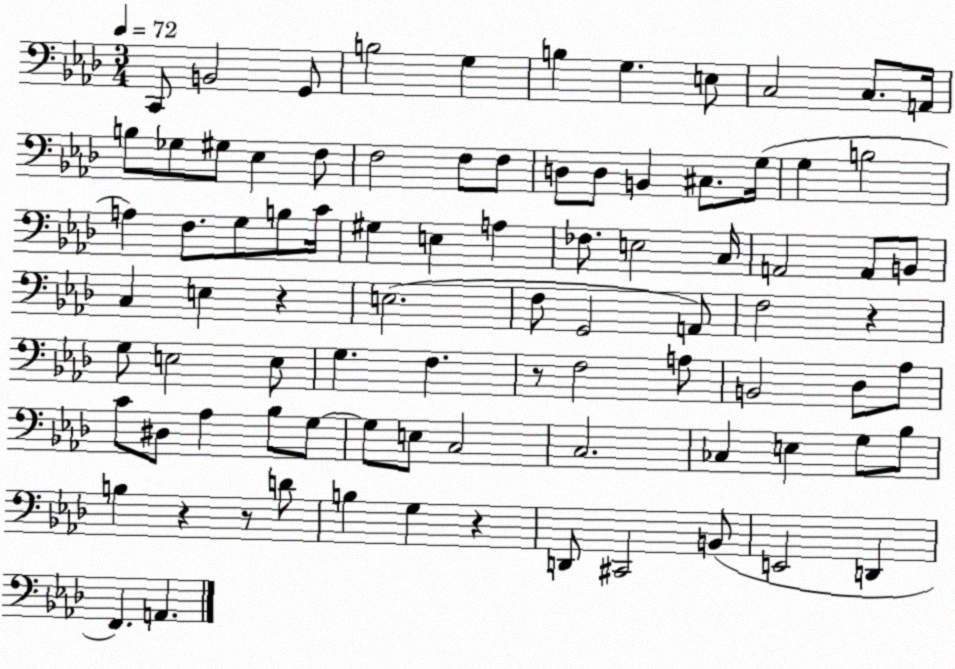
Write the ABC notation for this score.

X:1
T:
M:3/4
L:1/8
Q:1/4=72
K:Ab clef=bass
C,, =B,,4 G,, | =B,4 G,2 | =B,2 G,3 =E, | C,4 C,3/2 =A,,/2 |
=B, _G, ^G, E,2 F, | F,4 F, F, | =D, =D, =B,,2 ^C,3/2 (G,/2 | G,2 =B,4 |
=A,2) F,3/2 G, =B, C/2 | ^G,2 =E,2 =A,2 | _F,3/2 =E,4 C,/2 | =A,,4 =A,, =B,, |
C,2 =E,2 z2 | (=E,6 | F, G,,4 =A,,) | F,4 z2 |
G, =E,4 =E, | G,3 F,3 | z F,4 =A, | =B,,4 D, A, |
C ^D, A,2 B, G,- | G, =E, C,4 | C,6 | _C,2 =E,2 G, B, |
=B,2 z2 z =D | =B,2 G,2 z2 | =D,, ^C,,4 (=B,, | =E,,4 =D,,2 |
F,,3) =A,,3 |]